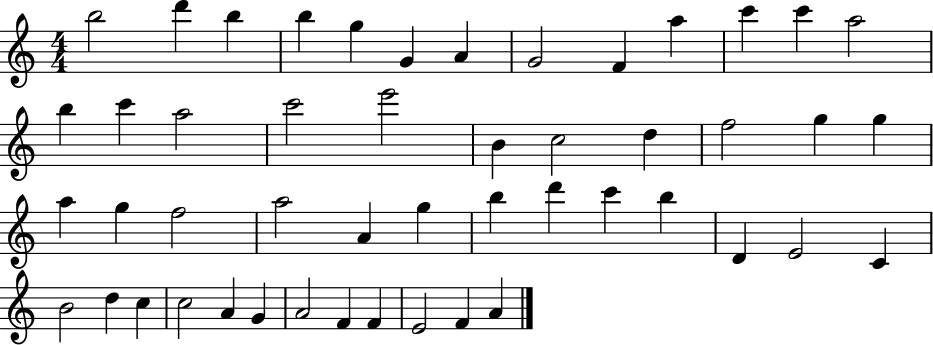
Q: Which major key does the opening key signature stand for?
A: C major